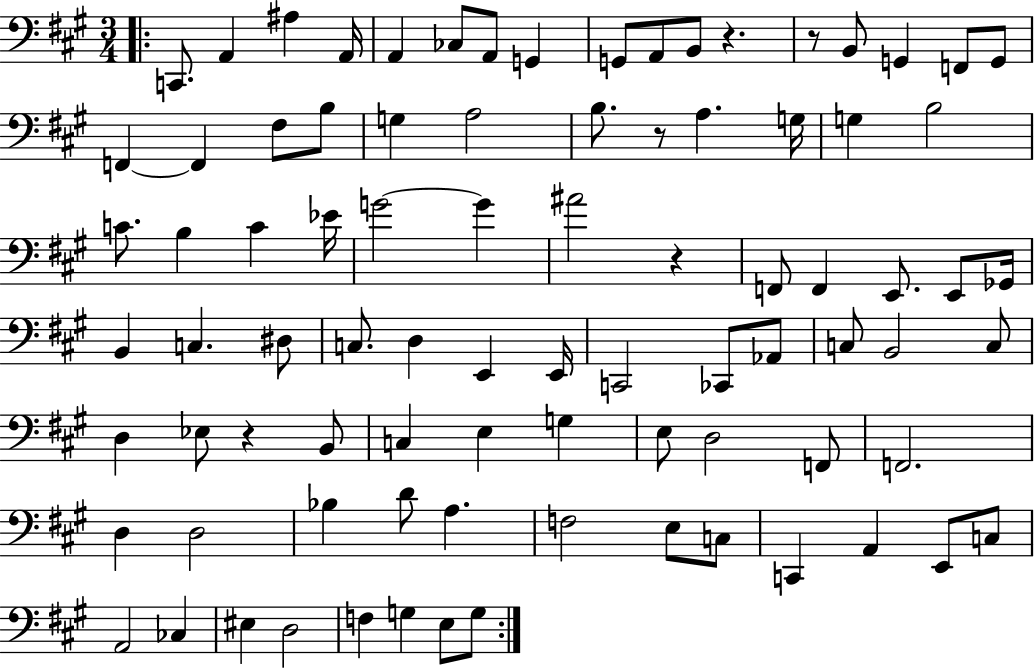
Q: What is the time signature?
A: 3/4